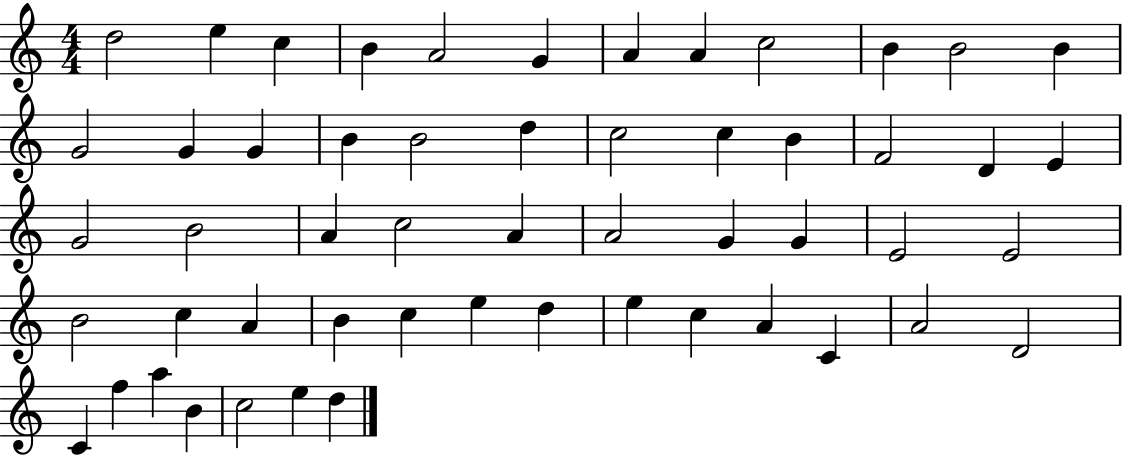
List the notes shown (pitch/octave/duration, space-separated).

D5/h E5/q C5/q B4/q A4/h G4/q A4/q A4/q C5/h B4/q B4/h B4/q G4/h G4/q G4/q B4/q B4/h D5/q C5/h C5/q B4/q F4/h D4/q E4/q G4/h B4/h A4/q C5/h A4/q A4/h G4/q G4/q E4/h E4/h B4/h C5/q A4/q B4/q C5/q E5/q D5/q E5/q C5/q A4/q C4/q A4/h D4/h C4/q F5/q A5/q B4/q C5/h E5/q D5/q